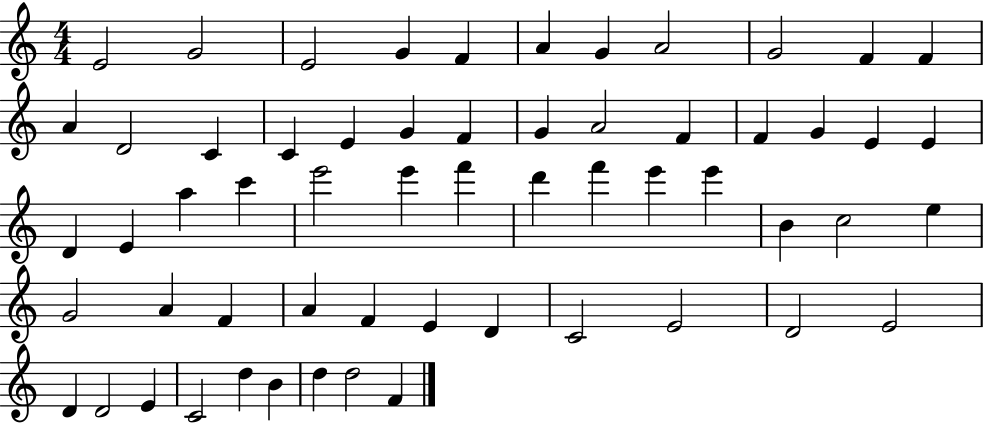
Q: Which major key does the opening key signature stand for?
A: C major